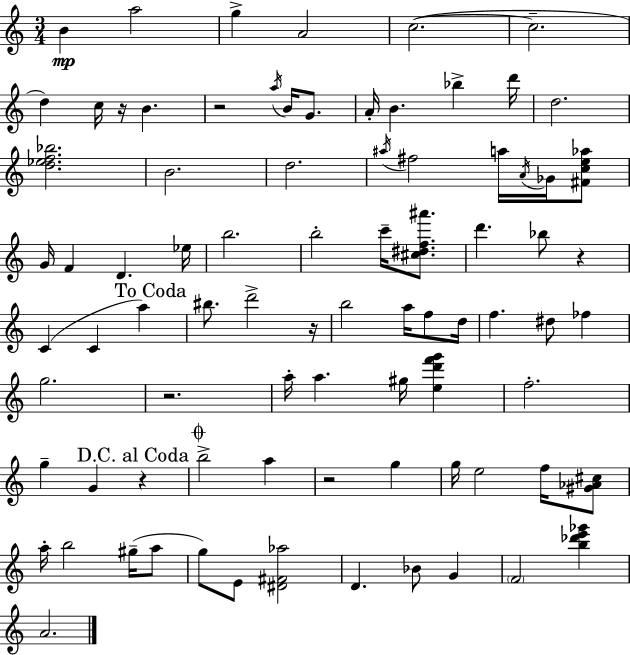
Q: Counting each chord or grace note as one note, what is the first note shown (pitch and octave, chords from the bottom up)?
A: B4